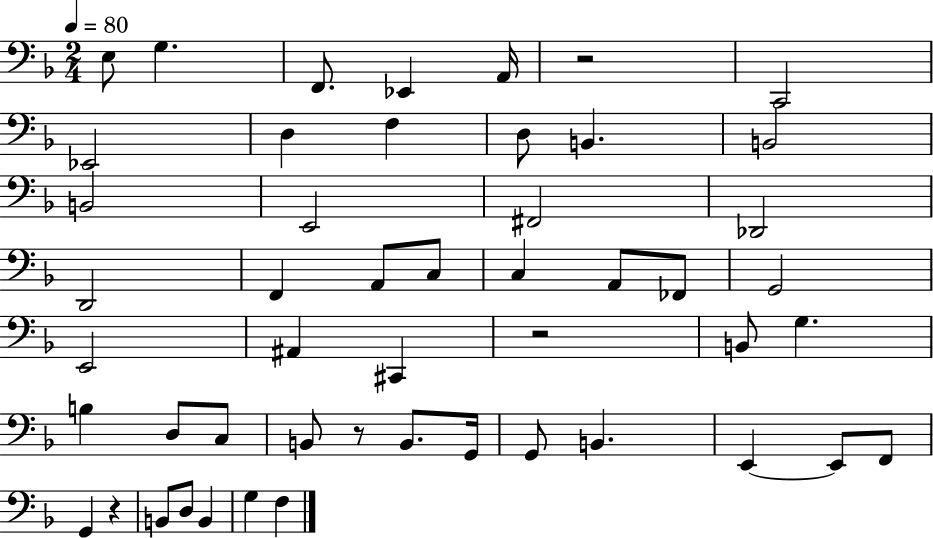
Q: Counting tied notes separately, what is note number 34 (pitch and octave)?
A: B2